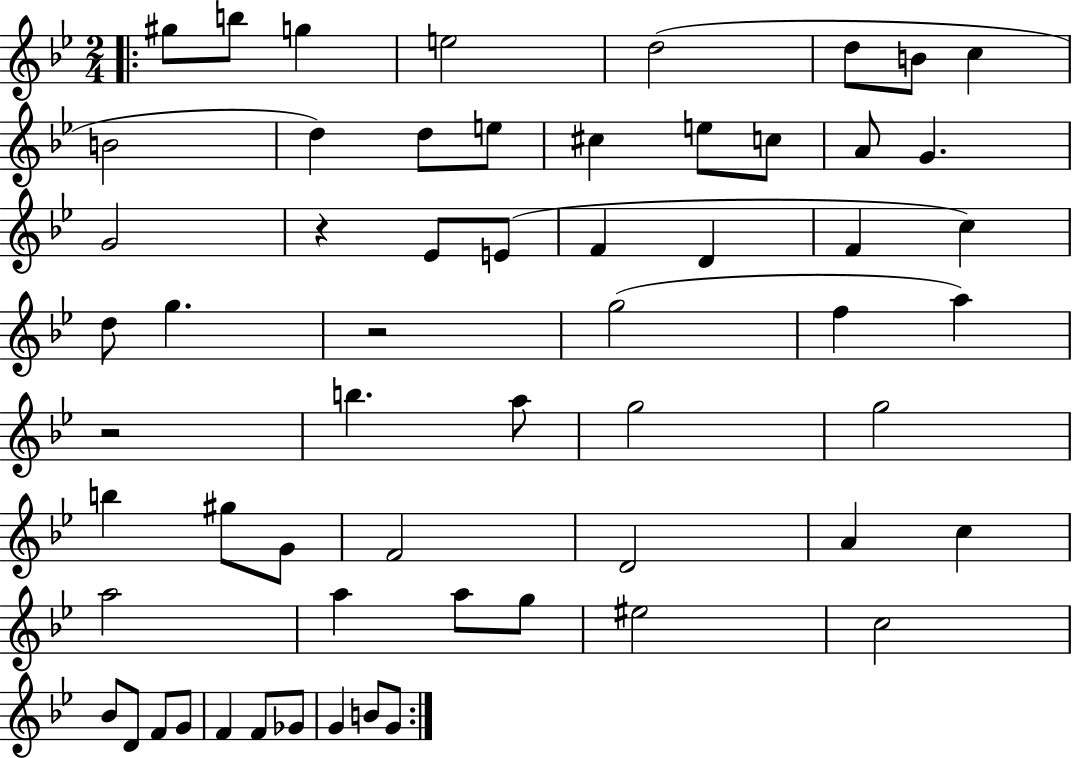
{
  \clef treble
  \numericTimeSignature
  \time 2/4
  \key bes \major
  \repeat volta 2 { \bar ".|:" gis''8 b''8 g''4 | e''2 | d''2( | d''8 b'8 c''4 | \break b'2 | d''4) d''8 e''8 | cis''4 e''8 c''8 | a'8 g'4. | \break g'2 | r4 ees'8 e'8( | f'4 d'4 | f'4 c''4) | \break d''8 g''4. | r2 | g''2( | f''4 a''4) | \break r2 | b''4. a''8 | g''2 | g''2 | \break b''4 gis''8 g'8 | f'2 | d'2 | a'4 c''4 | \break a''2 | a''4 a''8 g''8 | eis''2 | c''2 | \break bes'8 d'8 f'8 g'8 | f'4 f'8 ges'8 | g'4 b'8 g'8 | }
}